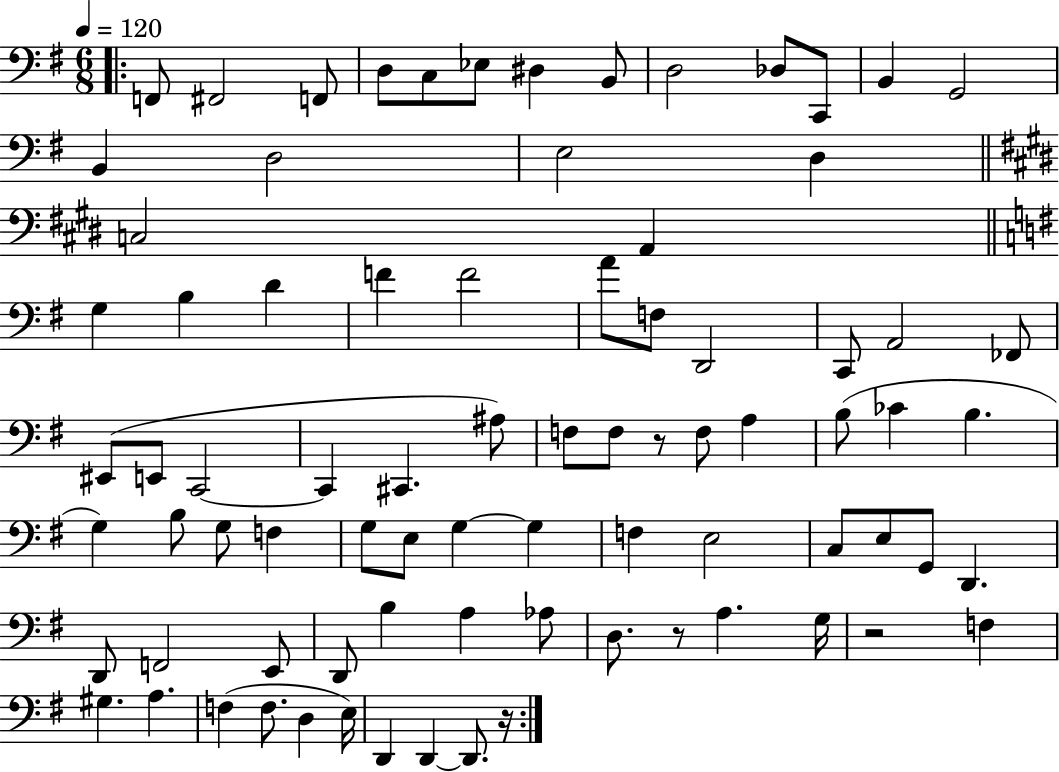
{
  \clef bass
  \numericTimeSignature
  \time 6/8
  \key g \major
  \tempo 4 = 120
  \repeat volta 2 { \bar ".|:" f,8 fis,2 f,8 | d8 c8 ees8 dis4 b,8 | d2 des8 c,8 | b,4 g,2 | \break b,4 d2 | e2 d4 | \bar "||" \break \key e \major c2 a,4 | \bar "||" \break \key e \minor g4 b4 d'4 | f'4 f'2 | a'8 f8 d,2 | c,8 a,2 fes,8 | \break eis,8( e,8 c,2~ | c,4 cis,4. ais8) | f8 f8 r8 f8 a4 | b8( ces'4 b4. | \break g4) b8 g8 f4 | g8 e8 g4~ g4 | f4 e2 | c8 e8 g,8 d,4. | \break d,8 f,2 e,8 | d,8 b4 a4 aes8 | d8. r8 a4. g16 | r2 f4 | \break gis4. a4. | f4( f8. d4 e16) | d,4 d,4~ d,8. r16 | }
}